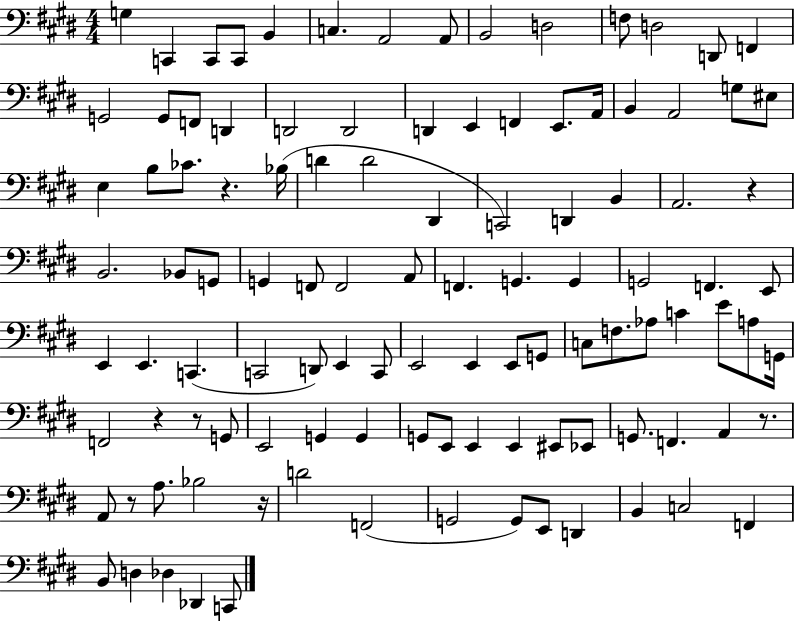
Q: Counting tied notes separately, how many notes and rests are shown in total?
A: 109